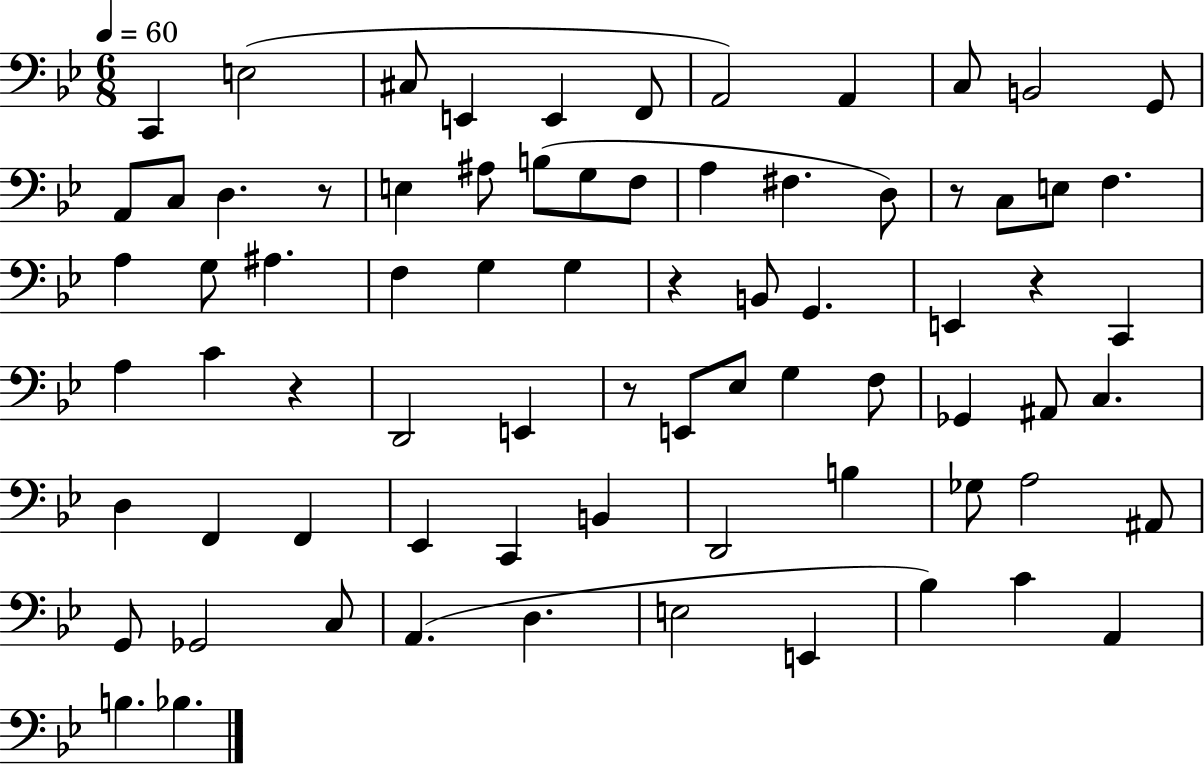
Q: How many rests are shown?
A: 6